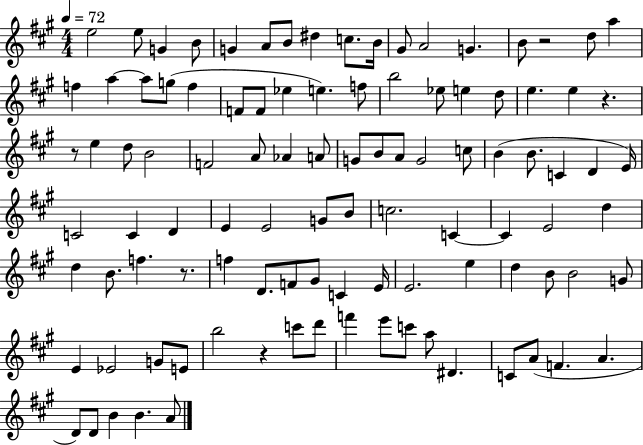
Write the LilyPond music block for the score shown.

{
  \clef treble
  \numericTimeSignature
  \time 4/4
  \key a \major
  \tempo 4 = 72
  e''2 e''8 g'4 b'8 | g'4 a'8 b'8 dis''4 c''8. b'16 | gis'8 a'2 g'4. | b'8 r2 d''8 a''4 | \break f''4 a''4~ a''8 g''8( f''4 | f'8 f'8 ees''4 e''4.) f''8 | b''2 ees''8 e''4 d''8 | e''4. e''4 r4. | \break r8 e''4 d''8 b'2 | f'2 a'8 aes'4 a'8 | g'8 b'8 a'8 g'2 c''8 | b'4( b'8. c'4 d'4 e'16) | \break c'2 c'4 d'4 | e'4 e'2 g'8 b'8 | c''2. c'4~ | c'4 e'2 d''4 | \break d''4 b'8. f''4. r8. | f''4 d'8. f'8 gis'8 c'4 e'16 | e'2. e''4 | d''4 b'8 b'2 g'8 | \break e'4 ees'2 g'8 e'8 | b''2 r4 c'''8 d'''8 | f'''4 e'''8 c'''8 a''8 dis'4. | c'8 a'8( f'4. a'4. | \break d'8) d'8 b'4 b'4. a'8 | \bar "|."
}